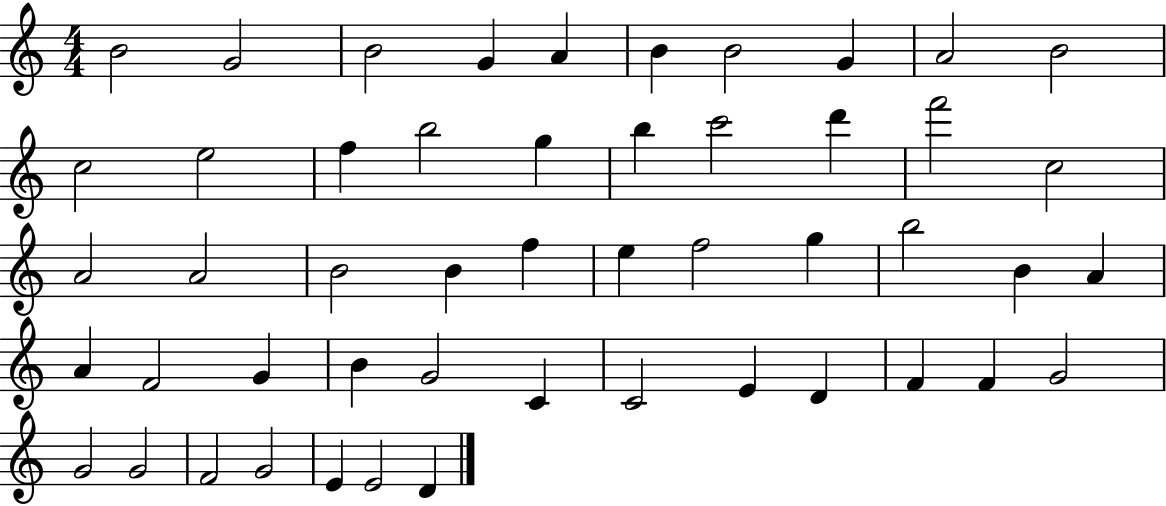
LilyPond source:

{
  \clef treble
  \numericTimeSignature
  \time 4/4
  \key c \major
  b'2 g'2 | b'2 g'4 a'4 | b'4 b'2 g'4 | a'2 b'2 | \break c''2 e''2 | f''4 b''2 g''4 | b''4 c'''2 d'''4 | f'''2 c''2 | \break a'2 a'2 | b'2 b'4 f''4 | e''4 f''2 g''4 | b''2 b'4 a'4 | \break a'4 f'2 g'4 | b'4 g'2 c'4 | c'2 e'4 d'4 | f'4 f'4 g'2 | \break g'2 g'2 | f'2 g'2 | e'4 e'2 d'4 | \bar "|."
}